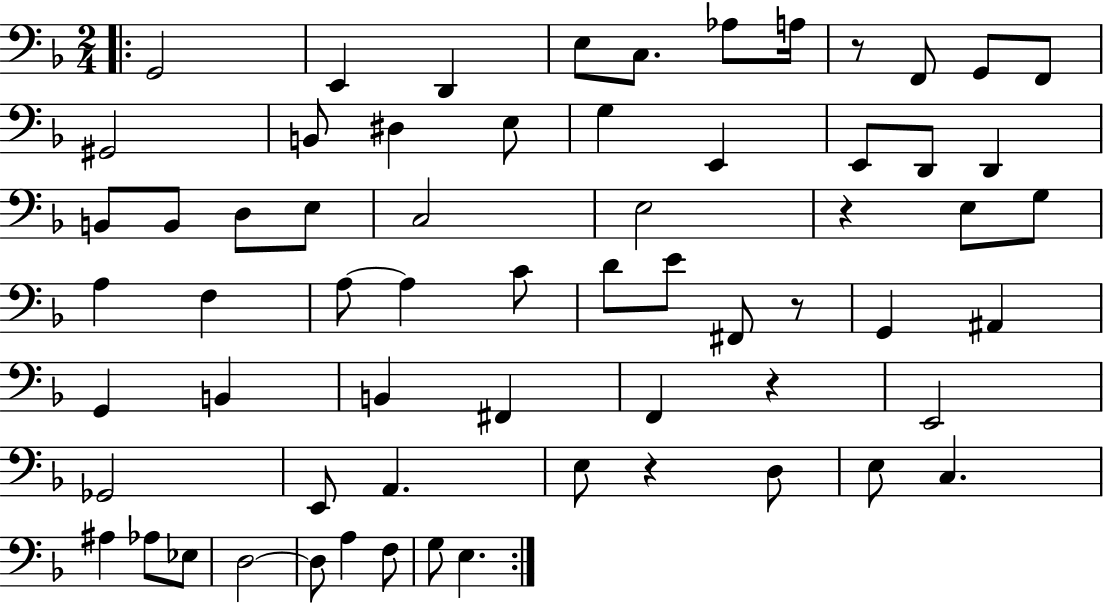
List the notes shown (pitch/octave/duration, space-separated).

G2/h E2/q D2/q E3/e C3/e. Ab3/e A3/s R/e F2/e G2/e F2/e G#2/h B2/e D#3/q E3/e G3/q E2/q E2/e D2/e D2/q B2/e B2/e D3/e E3/e C3/h E3/h R/q E3/e G3/e A3/q F3/q A3/e A3/q C4/e D4/e E4/e F#2/e R/e G2/q A#2/q G2/q B2/q B2/q F#2/q F2/q R/q E2/h Gb2/h E2/e A2/q. E3/e R/q D3/e E3/e C3/q. A#3/q Ab3/e Eb3/e D3/h D3/e A3/q F3/e G3/e E3/q.